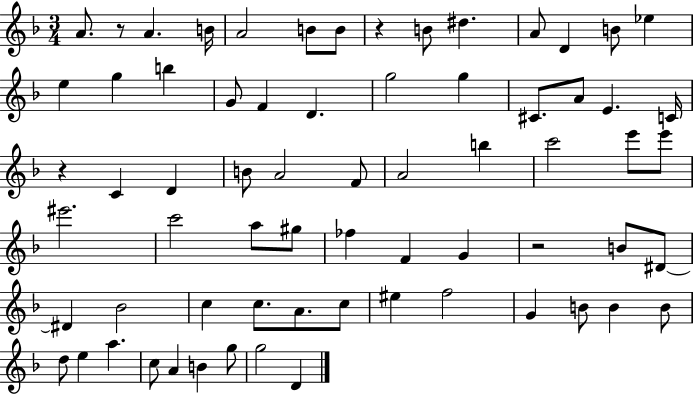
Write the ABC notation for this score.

X:1
T:
M:3/4
L:1/8
K:F
A3/2 z A3 =B/2 | A4 =B =B | z2 =B ^d3 | A D2 =B _e2 |
e2 g2 =b2 | G F2 D3 | g4 g2 | ^C3/2 A E3 =C/2 |
z2 C2 D2 | =B A4 F | A4 =b2 | c'4 e' e' |
^e'6 | c'4 a ^g | _f2 =F2 G2 | z4 =B ^D- |
^D2 B4 | c2 c3/2 A3/2 c | ^e2 f4 | G2 =B =B2 =B |
d e2 a3 | c A2 =B2 g | g4 D2 |]